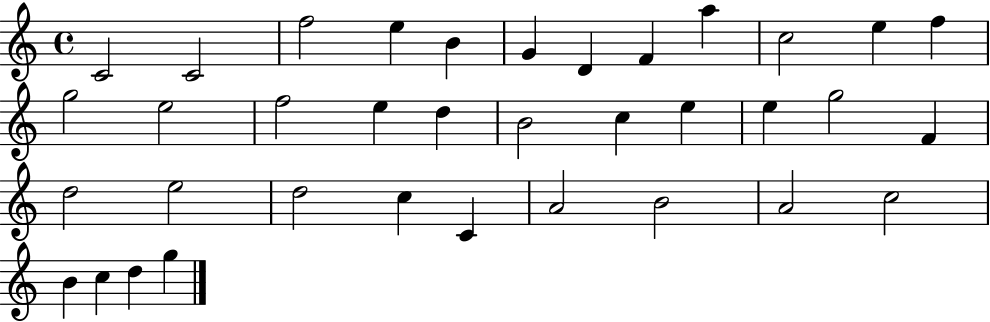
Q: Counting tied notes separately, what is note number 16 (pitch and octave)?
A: E5